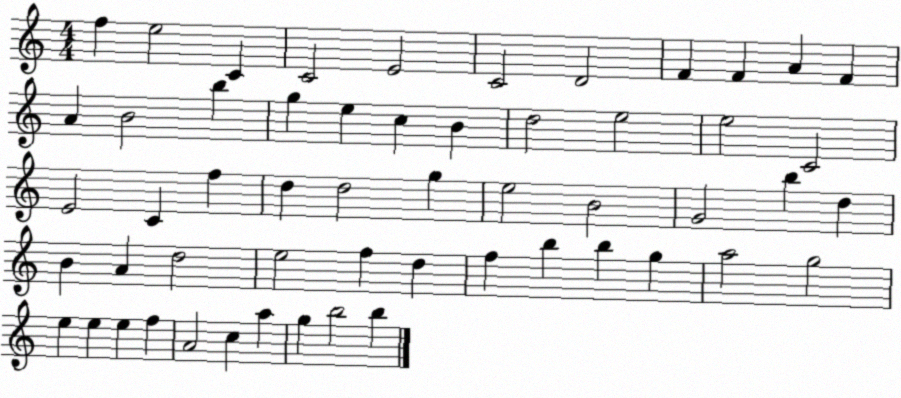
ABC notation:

X:1
T:
M:4/4
L:1/8
K:C
f2 e4 C2 | C4 E4 | C4 D4 | F2 F2 A2 F2 |
A2 B4 b2 | g2 e2 c2 B2 | d4 e4 | e4 C4 |
E4 C2 f2 | d2 d4 g2 | e4 B4 | G4 b2 d2 |
B2 A2 d4 | e4 f2 d2 | f2 b2 b2 g2 | a4 g4 |
e2 e2 e2 f2 | A4 c2 a2 | g2 b4 b2 |]